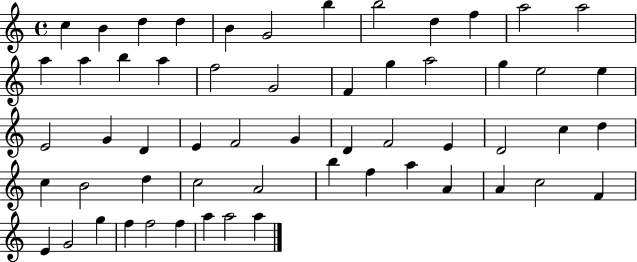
{
  \clef treble
  \time 4/4
  \defaultTimeSignature
  \key c \major
  c''4 b'4 d''4 d''4 | b'4 g'2 b''4 | b''2 d''4 f''4 | a''2 a''2 | \break a''4 a''4 b''4 a''4 | f''2 g'2 | f'4 g''4 a''2 | g''4 e''2 e''4 | \break e'2 g'4 d'4 | e'4 f'2 g'4 | d'4 f'2 e'4 | d'2 c''4 d''4 | \break c''4 b'2 d''4 | c''2 a'2 | b''4 f''4 a''4 a'4 | a'4 c''2 f'4 | \break e'4 g'2 g''4 | f''4 f''2 f''4 | a''4 a''2 a''4 | \bar "|."
}